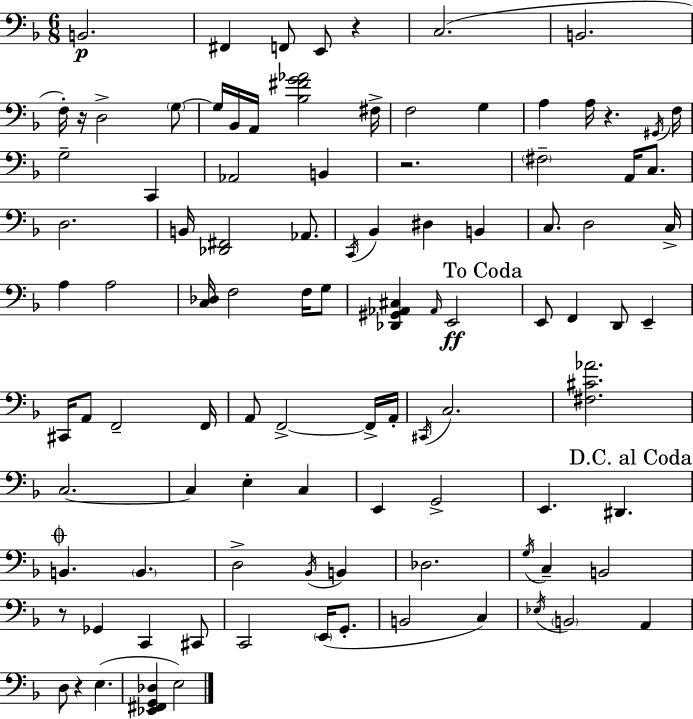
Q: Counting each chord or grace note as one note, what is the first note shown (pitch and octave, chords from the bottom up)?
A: B2